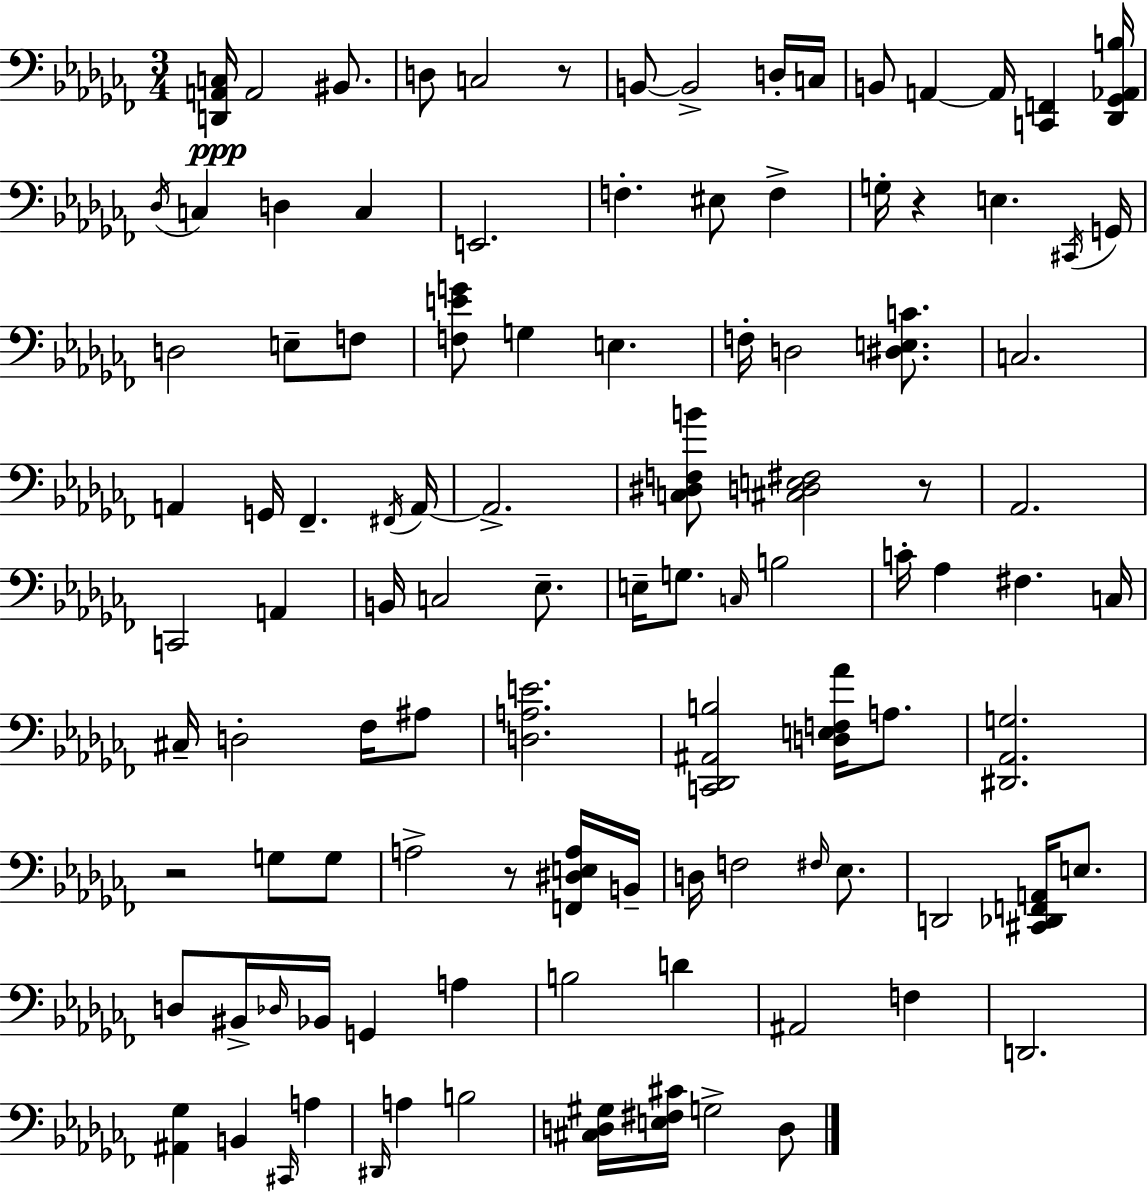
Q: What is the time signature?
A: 3/4